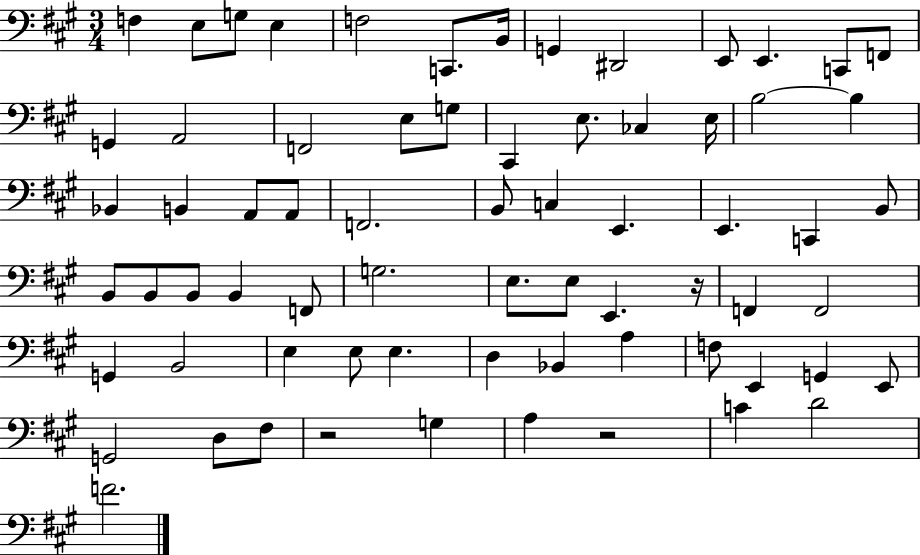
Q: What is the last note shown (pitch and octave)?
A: F4